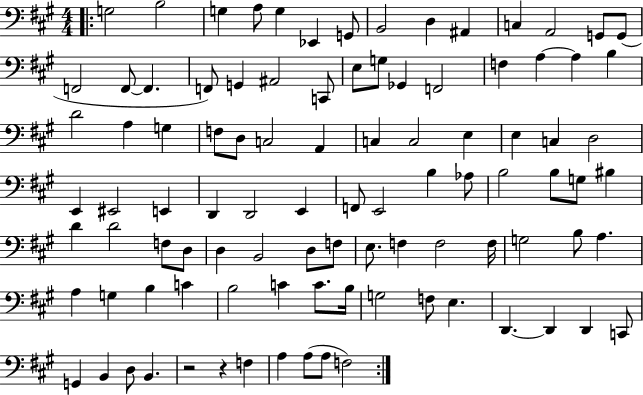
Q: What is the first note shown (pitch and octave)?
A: G3